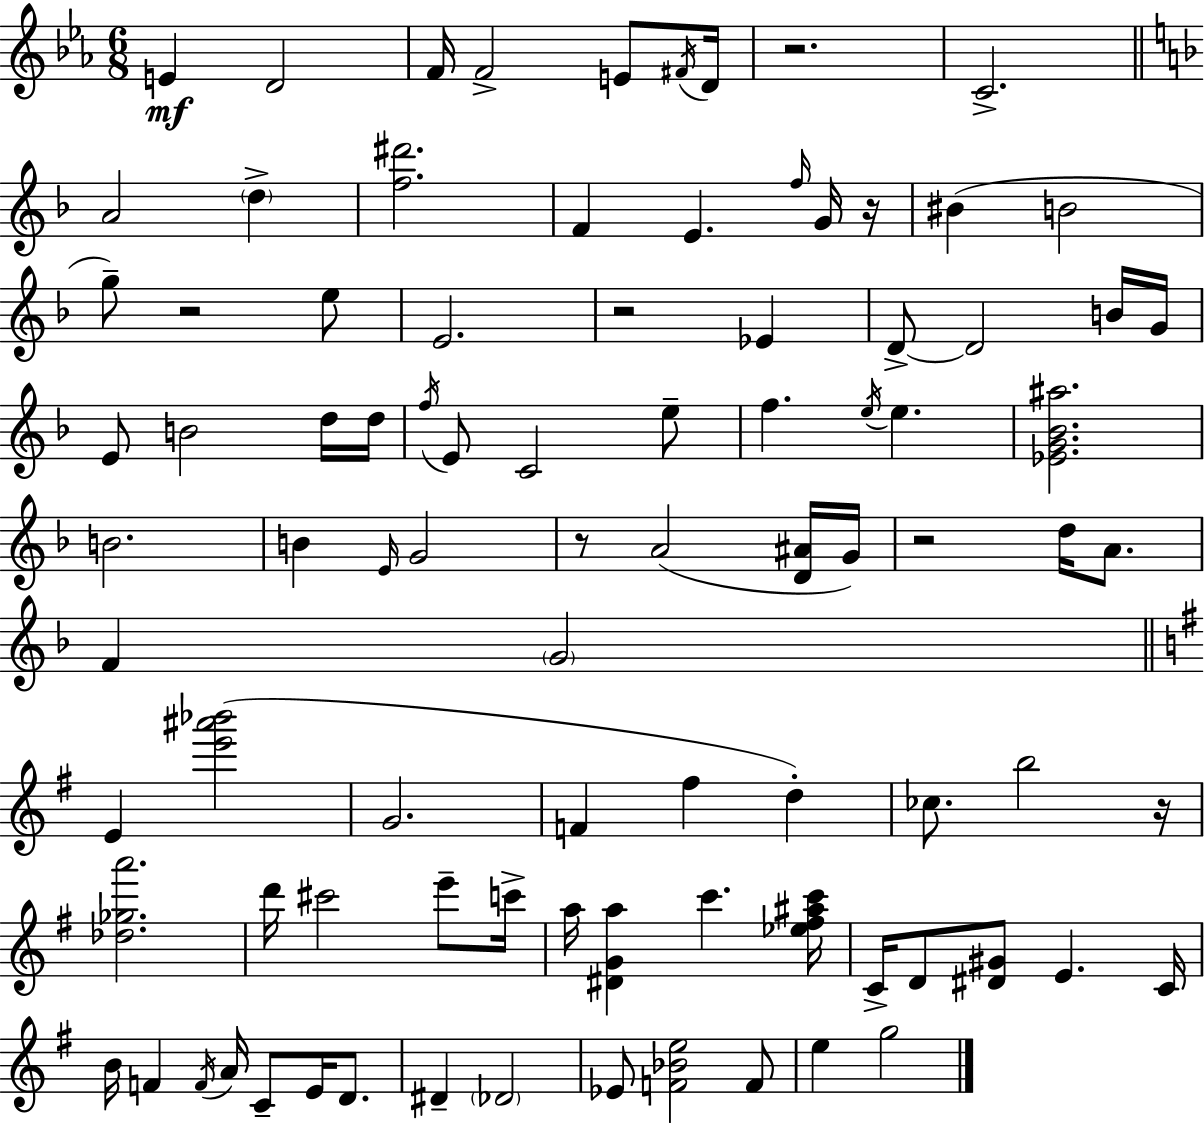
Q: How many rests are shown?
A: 7